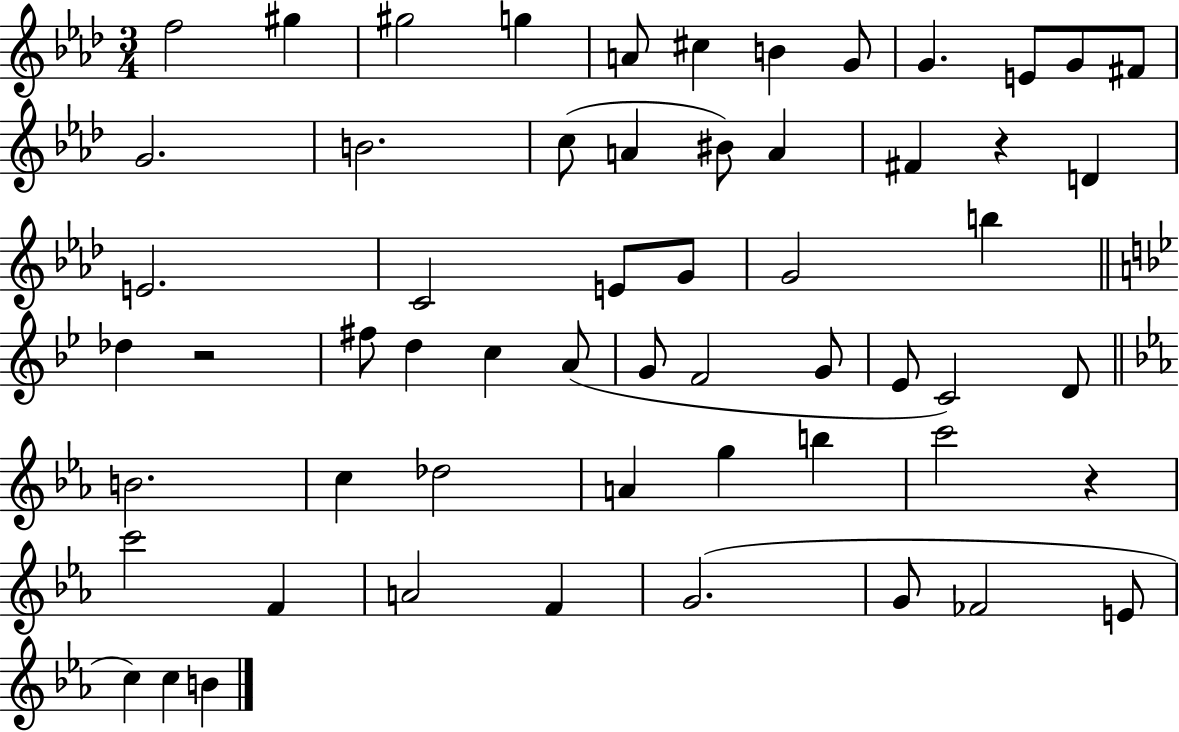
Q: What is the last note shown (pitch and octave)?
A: B4